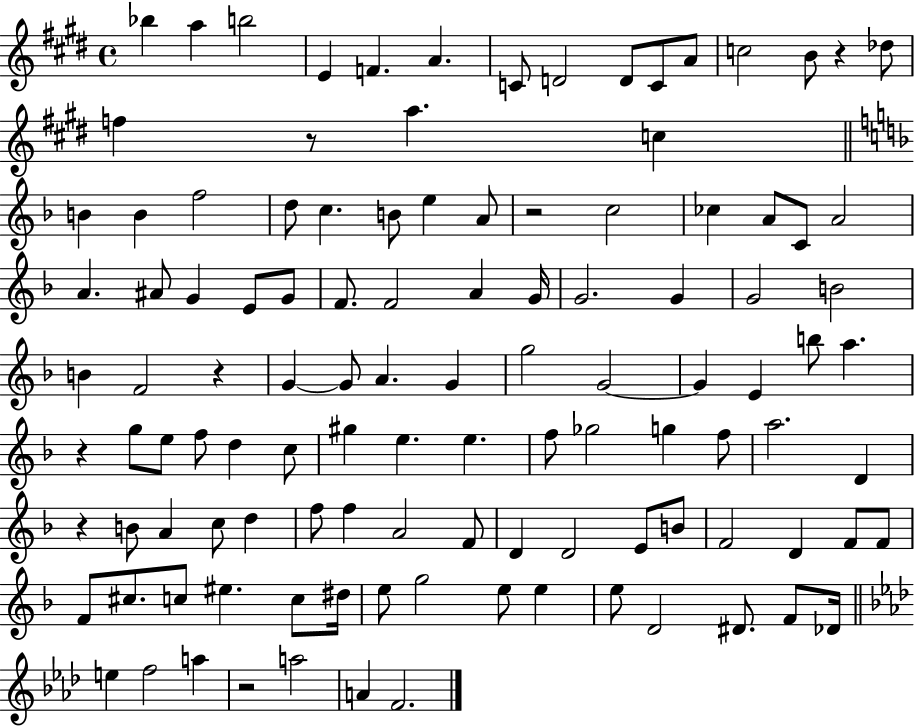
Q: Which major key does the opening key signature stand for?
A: E major